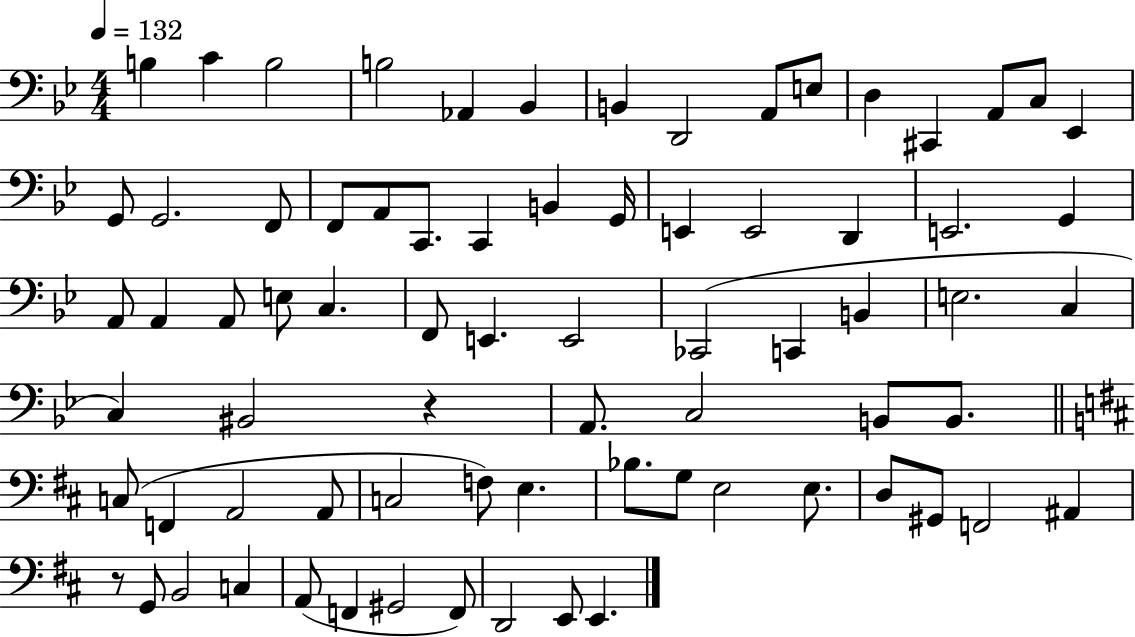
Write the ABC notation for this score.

X:1
T:
M:4/4
L:1/8
Q:1/4=132
K:Bb clef=bass
=B,2 C2 =B,4 | =B,4 _A,,2 _B,,2 | =B,,2 D,,4 A,, =E, | D,2 ^C,,2 A,, =C, E,,2 |
G,, G,,6 F,, | F,, A,, C,,3/2 C,,2 =B,,2 G,,/2 | =E,,2 =E,,4 D,,2 | =E,,6 G,,2 |
A,, A,,2 A,, =E, C,3 | F,, =E,,3 =E,,4 | (_C,,4 =C,,2 =B,,2 | =E,6 C,2 |
C,2) ^B,,4 z2 | A,,3/2 C,4 =B,, =B,,3/2 ||
K:D clef=bass
(=C, =F,,2 A,,4 A,, | =C,4 =F,) E,3 | _B,3/2 G, E,4 E,3/2 | D, ^G,, =F,,4 ^A,,2 |
z G,, B,,4 =C,2 | (A,, =F,,2 ^G,,4 =F,,) | D,,4 E,, E,,3 |]